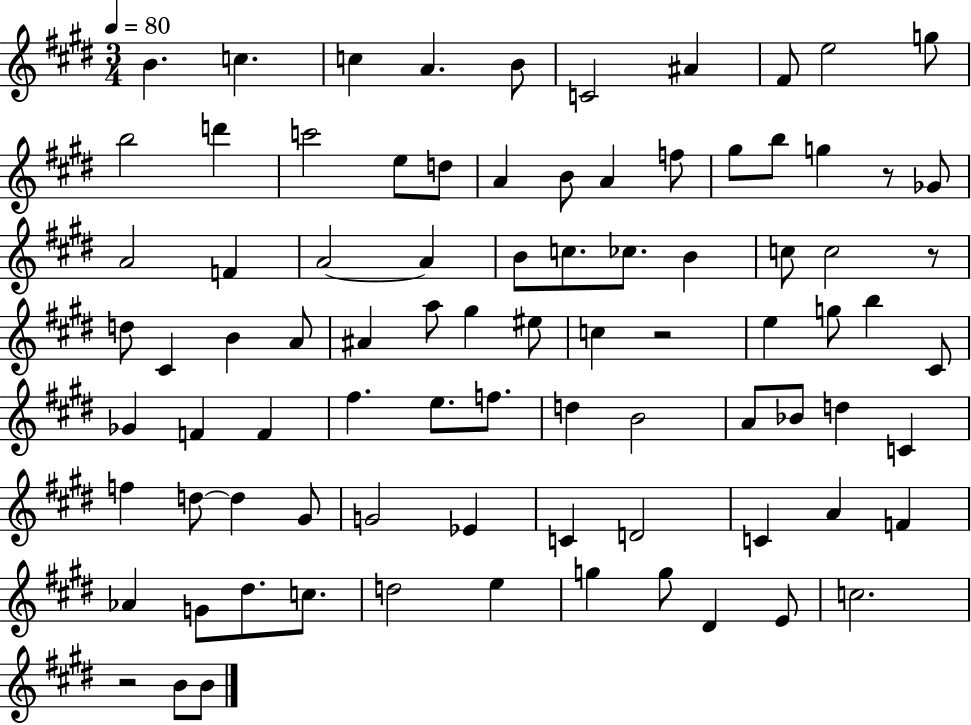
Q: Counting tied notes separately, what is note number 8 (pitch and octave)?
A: F#4